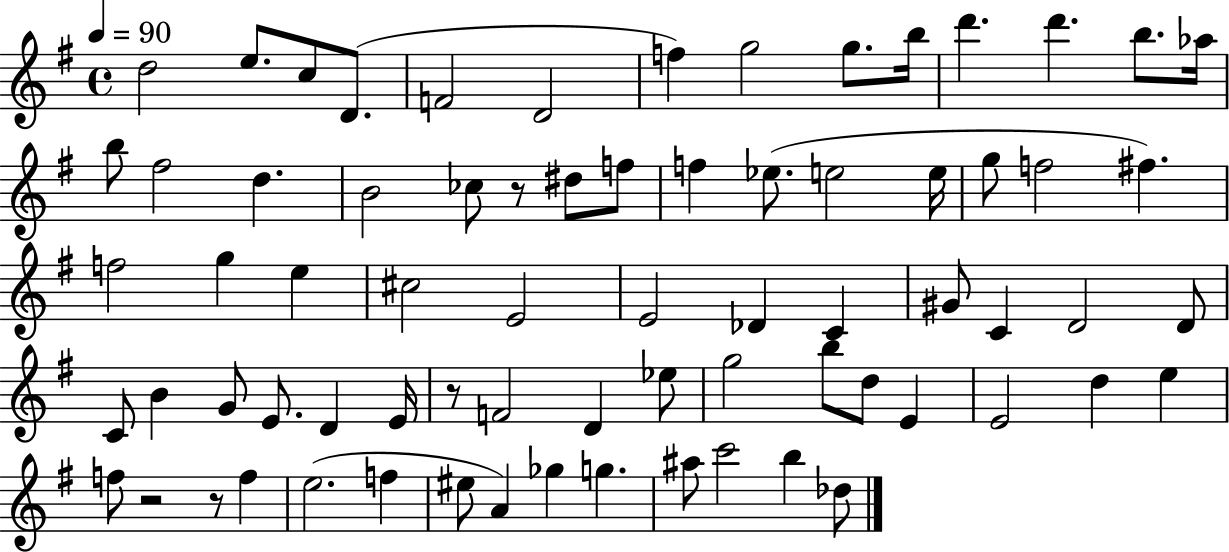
D5/h E5/e. C5/e D4/e. F4/h D4/h F5/q G5/h G5/e. B5/s D6/q. D6/q. B5/e. Ab5/s B5/e F#5/h D5/q. B4/h Cb5/e R/e D#5/e F5/e F5/q Eb5/e. E5/h E5/s G5/e F5/h F#5/q. F5/h G5/q E5/q C#5/h E4/h E4/h Db4/q C4/q G#4/e C4/q D4/h D4/e C4/e B4/q G4/e E4/e. D4/q E4/s R/e F4/h D4/q Eb5/e G5/h B5/e D5/e E4/q E4/h D5/q E5/q F5/e R/h R/e F5/q E5/h. F5/q E#5/e A4/q Gb5/q G5/q. A#5/e C6/h B5/q Db5/e